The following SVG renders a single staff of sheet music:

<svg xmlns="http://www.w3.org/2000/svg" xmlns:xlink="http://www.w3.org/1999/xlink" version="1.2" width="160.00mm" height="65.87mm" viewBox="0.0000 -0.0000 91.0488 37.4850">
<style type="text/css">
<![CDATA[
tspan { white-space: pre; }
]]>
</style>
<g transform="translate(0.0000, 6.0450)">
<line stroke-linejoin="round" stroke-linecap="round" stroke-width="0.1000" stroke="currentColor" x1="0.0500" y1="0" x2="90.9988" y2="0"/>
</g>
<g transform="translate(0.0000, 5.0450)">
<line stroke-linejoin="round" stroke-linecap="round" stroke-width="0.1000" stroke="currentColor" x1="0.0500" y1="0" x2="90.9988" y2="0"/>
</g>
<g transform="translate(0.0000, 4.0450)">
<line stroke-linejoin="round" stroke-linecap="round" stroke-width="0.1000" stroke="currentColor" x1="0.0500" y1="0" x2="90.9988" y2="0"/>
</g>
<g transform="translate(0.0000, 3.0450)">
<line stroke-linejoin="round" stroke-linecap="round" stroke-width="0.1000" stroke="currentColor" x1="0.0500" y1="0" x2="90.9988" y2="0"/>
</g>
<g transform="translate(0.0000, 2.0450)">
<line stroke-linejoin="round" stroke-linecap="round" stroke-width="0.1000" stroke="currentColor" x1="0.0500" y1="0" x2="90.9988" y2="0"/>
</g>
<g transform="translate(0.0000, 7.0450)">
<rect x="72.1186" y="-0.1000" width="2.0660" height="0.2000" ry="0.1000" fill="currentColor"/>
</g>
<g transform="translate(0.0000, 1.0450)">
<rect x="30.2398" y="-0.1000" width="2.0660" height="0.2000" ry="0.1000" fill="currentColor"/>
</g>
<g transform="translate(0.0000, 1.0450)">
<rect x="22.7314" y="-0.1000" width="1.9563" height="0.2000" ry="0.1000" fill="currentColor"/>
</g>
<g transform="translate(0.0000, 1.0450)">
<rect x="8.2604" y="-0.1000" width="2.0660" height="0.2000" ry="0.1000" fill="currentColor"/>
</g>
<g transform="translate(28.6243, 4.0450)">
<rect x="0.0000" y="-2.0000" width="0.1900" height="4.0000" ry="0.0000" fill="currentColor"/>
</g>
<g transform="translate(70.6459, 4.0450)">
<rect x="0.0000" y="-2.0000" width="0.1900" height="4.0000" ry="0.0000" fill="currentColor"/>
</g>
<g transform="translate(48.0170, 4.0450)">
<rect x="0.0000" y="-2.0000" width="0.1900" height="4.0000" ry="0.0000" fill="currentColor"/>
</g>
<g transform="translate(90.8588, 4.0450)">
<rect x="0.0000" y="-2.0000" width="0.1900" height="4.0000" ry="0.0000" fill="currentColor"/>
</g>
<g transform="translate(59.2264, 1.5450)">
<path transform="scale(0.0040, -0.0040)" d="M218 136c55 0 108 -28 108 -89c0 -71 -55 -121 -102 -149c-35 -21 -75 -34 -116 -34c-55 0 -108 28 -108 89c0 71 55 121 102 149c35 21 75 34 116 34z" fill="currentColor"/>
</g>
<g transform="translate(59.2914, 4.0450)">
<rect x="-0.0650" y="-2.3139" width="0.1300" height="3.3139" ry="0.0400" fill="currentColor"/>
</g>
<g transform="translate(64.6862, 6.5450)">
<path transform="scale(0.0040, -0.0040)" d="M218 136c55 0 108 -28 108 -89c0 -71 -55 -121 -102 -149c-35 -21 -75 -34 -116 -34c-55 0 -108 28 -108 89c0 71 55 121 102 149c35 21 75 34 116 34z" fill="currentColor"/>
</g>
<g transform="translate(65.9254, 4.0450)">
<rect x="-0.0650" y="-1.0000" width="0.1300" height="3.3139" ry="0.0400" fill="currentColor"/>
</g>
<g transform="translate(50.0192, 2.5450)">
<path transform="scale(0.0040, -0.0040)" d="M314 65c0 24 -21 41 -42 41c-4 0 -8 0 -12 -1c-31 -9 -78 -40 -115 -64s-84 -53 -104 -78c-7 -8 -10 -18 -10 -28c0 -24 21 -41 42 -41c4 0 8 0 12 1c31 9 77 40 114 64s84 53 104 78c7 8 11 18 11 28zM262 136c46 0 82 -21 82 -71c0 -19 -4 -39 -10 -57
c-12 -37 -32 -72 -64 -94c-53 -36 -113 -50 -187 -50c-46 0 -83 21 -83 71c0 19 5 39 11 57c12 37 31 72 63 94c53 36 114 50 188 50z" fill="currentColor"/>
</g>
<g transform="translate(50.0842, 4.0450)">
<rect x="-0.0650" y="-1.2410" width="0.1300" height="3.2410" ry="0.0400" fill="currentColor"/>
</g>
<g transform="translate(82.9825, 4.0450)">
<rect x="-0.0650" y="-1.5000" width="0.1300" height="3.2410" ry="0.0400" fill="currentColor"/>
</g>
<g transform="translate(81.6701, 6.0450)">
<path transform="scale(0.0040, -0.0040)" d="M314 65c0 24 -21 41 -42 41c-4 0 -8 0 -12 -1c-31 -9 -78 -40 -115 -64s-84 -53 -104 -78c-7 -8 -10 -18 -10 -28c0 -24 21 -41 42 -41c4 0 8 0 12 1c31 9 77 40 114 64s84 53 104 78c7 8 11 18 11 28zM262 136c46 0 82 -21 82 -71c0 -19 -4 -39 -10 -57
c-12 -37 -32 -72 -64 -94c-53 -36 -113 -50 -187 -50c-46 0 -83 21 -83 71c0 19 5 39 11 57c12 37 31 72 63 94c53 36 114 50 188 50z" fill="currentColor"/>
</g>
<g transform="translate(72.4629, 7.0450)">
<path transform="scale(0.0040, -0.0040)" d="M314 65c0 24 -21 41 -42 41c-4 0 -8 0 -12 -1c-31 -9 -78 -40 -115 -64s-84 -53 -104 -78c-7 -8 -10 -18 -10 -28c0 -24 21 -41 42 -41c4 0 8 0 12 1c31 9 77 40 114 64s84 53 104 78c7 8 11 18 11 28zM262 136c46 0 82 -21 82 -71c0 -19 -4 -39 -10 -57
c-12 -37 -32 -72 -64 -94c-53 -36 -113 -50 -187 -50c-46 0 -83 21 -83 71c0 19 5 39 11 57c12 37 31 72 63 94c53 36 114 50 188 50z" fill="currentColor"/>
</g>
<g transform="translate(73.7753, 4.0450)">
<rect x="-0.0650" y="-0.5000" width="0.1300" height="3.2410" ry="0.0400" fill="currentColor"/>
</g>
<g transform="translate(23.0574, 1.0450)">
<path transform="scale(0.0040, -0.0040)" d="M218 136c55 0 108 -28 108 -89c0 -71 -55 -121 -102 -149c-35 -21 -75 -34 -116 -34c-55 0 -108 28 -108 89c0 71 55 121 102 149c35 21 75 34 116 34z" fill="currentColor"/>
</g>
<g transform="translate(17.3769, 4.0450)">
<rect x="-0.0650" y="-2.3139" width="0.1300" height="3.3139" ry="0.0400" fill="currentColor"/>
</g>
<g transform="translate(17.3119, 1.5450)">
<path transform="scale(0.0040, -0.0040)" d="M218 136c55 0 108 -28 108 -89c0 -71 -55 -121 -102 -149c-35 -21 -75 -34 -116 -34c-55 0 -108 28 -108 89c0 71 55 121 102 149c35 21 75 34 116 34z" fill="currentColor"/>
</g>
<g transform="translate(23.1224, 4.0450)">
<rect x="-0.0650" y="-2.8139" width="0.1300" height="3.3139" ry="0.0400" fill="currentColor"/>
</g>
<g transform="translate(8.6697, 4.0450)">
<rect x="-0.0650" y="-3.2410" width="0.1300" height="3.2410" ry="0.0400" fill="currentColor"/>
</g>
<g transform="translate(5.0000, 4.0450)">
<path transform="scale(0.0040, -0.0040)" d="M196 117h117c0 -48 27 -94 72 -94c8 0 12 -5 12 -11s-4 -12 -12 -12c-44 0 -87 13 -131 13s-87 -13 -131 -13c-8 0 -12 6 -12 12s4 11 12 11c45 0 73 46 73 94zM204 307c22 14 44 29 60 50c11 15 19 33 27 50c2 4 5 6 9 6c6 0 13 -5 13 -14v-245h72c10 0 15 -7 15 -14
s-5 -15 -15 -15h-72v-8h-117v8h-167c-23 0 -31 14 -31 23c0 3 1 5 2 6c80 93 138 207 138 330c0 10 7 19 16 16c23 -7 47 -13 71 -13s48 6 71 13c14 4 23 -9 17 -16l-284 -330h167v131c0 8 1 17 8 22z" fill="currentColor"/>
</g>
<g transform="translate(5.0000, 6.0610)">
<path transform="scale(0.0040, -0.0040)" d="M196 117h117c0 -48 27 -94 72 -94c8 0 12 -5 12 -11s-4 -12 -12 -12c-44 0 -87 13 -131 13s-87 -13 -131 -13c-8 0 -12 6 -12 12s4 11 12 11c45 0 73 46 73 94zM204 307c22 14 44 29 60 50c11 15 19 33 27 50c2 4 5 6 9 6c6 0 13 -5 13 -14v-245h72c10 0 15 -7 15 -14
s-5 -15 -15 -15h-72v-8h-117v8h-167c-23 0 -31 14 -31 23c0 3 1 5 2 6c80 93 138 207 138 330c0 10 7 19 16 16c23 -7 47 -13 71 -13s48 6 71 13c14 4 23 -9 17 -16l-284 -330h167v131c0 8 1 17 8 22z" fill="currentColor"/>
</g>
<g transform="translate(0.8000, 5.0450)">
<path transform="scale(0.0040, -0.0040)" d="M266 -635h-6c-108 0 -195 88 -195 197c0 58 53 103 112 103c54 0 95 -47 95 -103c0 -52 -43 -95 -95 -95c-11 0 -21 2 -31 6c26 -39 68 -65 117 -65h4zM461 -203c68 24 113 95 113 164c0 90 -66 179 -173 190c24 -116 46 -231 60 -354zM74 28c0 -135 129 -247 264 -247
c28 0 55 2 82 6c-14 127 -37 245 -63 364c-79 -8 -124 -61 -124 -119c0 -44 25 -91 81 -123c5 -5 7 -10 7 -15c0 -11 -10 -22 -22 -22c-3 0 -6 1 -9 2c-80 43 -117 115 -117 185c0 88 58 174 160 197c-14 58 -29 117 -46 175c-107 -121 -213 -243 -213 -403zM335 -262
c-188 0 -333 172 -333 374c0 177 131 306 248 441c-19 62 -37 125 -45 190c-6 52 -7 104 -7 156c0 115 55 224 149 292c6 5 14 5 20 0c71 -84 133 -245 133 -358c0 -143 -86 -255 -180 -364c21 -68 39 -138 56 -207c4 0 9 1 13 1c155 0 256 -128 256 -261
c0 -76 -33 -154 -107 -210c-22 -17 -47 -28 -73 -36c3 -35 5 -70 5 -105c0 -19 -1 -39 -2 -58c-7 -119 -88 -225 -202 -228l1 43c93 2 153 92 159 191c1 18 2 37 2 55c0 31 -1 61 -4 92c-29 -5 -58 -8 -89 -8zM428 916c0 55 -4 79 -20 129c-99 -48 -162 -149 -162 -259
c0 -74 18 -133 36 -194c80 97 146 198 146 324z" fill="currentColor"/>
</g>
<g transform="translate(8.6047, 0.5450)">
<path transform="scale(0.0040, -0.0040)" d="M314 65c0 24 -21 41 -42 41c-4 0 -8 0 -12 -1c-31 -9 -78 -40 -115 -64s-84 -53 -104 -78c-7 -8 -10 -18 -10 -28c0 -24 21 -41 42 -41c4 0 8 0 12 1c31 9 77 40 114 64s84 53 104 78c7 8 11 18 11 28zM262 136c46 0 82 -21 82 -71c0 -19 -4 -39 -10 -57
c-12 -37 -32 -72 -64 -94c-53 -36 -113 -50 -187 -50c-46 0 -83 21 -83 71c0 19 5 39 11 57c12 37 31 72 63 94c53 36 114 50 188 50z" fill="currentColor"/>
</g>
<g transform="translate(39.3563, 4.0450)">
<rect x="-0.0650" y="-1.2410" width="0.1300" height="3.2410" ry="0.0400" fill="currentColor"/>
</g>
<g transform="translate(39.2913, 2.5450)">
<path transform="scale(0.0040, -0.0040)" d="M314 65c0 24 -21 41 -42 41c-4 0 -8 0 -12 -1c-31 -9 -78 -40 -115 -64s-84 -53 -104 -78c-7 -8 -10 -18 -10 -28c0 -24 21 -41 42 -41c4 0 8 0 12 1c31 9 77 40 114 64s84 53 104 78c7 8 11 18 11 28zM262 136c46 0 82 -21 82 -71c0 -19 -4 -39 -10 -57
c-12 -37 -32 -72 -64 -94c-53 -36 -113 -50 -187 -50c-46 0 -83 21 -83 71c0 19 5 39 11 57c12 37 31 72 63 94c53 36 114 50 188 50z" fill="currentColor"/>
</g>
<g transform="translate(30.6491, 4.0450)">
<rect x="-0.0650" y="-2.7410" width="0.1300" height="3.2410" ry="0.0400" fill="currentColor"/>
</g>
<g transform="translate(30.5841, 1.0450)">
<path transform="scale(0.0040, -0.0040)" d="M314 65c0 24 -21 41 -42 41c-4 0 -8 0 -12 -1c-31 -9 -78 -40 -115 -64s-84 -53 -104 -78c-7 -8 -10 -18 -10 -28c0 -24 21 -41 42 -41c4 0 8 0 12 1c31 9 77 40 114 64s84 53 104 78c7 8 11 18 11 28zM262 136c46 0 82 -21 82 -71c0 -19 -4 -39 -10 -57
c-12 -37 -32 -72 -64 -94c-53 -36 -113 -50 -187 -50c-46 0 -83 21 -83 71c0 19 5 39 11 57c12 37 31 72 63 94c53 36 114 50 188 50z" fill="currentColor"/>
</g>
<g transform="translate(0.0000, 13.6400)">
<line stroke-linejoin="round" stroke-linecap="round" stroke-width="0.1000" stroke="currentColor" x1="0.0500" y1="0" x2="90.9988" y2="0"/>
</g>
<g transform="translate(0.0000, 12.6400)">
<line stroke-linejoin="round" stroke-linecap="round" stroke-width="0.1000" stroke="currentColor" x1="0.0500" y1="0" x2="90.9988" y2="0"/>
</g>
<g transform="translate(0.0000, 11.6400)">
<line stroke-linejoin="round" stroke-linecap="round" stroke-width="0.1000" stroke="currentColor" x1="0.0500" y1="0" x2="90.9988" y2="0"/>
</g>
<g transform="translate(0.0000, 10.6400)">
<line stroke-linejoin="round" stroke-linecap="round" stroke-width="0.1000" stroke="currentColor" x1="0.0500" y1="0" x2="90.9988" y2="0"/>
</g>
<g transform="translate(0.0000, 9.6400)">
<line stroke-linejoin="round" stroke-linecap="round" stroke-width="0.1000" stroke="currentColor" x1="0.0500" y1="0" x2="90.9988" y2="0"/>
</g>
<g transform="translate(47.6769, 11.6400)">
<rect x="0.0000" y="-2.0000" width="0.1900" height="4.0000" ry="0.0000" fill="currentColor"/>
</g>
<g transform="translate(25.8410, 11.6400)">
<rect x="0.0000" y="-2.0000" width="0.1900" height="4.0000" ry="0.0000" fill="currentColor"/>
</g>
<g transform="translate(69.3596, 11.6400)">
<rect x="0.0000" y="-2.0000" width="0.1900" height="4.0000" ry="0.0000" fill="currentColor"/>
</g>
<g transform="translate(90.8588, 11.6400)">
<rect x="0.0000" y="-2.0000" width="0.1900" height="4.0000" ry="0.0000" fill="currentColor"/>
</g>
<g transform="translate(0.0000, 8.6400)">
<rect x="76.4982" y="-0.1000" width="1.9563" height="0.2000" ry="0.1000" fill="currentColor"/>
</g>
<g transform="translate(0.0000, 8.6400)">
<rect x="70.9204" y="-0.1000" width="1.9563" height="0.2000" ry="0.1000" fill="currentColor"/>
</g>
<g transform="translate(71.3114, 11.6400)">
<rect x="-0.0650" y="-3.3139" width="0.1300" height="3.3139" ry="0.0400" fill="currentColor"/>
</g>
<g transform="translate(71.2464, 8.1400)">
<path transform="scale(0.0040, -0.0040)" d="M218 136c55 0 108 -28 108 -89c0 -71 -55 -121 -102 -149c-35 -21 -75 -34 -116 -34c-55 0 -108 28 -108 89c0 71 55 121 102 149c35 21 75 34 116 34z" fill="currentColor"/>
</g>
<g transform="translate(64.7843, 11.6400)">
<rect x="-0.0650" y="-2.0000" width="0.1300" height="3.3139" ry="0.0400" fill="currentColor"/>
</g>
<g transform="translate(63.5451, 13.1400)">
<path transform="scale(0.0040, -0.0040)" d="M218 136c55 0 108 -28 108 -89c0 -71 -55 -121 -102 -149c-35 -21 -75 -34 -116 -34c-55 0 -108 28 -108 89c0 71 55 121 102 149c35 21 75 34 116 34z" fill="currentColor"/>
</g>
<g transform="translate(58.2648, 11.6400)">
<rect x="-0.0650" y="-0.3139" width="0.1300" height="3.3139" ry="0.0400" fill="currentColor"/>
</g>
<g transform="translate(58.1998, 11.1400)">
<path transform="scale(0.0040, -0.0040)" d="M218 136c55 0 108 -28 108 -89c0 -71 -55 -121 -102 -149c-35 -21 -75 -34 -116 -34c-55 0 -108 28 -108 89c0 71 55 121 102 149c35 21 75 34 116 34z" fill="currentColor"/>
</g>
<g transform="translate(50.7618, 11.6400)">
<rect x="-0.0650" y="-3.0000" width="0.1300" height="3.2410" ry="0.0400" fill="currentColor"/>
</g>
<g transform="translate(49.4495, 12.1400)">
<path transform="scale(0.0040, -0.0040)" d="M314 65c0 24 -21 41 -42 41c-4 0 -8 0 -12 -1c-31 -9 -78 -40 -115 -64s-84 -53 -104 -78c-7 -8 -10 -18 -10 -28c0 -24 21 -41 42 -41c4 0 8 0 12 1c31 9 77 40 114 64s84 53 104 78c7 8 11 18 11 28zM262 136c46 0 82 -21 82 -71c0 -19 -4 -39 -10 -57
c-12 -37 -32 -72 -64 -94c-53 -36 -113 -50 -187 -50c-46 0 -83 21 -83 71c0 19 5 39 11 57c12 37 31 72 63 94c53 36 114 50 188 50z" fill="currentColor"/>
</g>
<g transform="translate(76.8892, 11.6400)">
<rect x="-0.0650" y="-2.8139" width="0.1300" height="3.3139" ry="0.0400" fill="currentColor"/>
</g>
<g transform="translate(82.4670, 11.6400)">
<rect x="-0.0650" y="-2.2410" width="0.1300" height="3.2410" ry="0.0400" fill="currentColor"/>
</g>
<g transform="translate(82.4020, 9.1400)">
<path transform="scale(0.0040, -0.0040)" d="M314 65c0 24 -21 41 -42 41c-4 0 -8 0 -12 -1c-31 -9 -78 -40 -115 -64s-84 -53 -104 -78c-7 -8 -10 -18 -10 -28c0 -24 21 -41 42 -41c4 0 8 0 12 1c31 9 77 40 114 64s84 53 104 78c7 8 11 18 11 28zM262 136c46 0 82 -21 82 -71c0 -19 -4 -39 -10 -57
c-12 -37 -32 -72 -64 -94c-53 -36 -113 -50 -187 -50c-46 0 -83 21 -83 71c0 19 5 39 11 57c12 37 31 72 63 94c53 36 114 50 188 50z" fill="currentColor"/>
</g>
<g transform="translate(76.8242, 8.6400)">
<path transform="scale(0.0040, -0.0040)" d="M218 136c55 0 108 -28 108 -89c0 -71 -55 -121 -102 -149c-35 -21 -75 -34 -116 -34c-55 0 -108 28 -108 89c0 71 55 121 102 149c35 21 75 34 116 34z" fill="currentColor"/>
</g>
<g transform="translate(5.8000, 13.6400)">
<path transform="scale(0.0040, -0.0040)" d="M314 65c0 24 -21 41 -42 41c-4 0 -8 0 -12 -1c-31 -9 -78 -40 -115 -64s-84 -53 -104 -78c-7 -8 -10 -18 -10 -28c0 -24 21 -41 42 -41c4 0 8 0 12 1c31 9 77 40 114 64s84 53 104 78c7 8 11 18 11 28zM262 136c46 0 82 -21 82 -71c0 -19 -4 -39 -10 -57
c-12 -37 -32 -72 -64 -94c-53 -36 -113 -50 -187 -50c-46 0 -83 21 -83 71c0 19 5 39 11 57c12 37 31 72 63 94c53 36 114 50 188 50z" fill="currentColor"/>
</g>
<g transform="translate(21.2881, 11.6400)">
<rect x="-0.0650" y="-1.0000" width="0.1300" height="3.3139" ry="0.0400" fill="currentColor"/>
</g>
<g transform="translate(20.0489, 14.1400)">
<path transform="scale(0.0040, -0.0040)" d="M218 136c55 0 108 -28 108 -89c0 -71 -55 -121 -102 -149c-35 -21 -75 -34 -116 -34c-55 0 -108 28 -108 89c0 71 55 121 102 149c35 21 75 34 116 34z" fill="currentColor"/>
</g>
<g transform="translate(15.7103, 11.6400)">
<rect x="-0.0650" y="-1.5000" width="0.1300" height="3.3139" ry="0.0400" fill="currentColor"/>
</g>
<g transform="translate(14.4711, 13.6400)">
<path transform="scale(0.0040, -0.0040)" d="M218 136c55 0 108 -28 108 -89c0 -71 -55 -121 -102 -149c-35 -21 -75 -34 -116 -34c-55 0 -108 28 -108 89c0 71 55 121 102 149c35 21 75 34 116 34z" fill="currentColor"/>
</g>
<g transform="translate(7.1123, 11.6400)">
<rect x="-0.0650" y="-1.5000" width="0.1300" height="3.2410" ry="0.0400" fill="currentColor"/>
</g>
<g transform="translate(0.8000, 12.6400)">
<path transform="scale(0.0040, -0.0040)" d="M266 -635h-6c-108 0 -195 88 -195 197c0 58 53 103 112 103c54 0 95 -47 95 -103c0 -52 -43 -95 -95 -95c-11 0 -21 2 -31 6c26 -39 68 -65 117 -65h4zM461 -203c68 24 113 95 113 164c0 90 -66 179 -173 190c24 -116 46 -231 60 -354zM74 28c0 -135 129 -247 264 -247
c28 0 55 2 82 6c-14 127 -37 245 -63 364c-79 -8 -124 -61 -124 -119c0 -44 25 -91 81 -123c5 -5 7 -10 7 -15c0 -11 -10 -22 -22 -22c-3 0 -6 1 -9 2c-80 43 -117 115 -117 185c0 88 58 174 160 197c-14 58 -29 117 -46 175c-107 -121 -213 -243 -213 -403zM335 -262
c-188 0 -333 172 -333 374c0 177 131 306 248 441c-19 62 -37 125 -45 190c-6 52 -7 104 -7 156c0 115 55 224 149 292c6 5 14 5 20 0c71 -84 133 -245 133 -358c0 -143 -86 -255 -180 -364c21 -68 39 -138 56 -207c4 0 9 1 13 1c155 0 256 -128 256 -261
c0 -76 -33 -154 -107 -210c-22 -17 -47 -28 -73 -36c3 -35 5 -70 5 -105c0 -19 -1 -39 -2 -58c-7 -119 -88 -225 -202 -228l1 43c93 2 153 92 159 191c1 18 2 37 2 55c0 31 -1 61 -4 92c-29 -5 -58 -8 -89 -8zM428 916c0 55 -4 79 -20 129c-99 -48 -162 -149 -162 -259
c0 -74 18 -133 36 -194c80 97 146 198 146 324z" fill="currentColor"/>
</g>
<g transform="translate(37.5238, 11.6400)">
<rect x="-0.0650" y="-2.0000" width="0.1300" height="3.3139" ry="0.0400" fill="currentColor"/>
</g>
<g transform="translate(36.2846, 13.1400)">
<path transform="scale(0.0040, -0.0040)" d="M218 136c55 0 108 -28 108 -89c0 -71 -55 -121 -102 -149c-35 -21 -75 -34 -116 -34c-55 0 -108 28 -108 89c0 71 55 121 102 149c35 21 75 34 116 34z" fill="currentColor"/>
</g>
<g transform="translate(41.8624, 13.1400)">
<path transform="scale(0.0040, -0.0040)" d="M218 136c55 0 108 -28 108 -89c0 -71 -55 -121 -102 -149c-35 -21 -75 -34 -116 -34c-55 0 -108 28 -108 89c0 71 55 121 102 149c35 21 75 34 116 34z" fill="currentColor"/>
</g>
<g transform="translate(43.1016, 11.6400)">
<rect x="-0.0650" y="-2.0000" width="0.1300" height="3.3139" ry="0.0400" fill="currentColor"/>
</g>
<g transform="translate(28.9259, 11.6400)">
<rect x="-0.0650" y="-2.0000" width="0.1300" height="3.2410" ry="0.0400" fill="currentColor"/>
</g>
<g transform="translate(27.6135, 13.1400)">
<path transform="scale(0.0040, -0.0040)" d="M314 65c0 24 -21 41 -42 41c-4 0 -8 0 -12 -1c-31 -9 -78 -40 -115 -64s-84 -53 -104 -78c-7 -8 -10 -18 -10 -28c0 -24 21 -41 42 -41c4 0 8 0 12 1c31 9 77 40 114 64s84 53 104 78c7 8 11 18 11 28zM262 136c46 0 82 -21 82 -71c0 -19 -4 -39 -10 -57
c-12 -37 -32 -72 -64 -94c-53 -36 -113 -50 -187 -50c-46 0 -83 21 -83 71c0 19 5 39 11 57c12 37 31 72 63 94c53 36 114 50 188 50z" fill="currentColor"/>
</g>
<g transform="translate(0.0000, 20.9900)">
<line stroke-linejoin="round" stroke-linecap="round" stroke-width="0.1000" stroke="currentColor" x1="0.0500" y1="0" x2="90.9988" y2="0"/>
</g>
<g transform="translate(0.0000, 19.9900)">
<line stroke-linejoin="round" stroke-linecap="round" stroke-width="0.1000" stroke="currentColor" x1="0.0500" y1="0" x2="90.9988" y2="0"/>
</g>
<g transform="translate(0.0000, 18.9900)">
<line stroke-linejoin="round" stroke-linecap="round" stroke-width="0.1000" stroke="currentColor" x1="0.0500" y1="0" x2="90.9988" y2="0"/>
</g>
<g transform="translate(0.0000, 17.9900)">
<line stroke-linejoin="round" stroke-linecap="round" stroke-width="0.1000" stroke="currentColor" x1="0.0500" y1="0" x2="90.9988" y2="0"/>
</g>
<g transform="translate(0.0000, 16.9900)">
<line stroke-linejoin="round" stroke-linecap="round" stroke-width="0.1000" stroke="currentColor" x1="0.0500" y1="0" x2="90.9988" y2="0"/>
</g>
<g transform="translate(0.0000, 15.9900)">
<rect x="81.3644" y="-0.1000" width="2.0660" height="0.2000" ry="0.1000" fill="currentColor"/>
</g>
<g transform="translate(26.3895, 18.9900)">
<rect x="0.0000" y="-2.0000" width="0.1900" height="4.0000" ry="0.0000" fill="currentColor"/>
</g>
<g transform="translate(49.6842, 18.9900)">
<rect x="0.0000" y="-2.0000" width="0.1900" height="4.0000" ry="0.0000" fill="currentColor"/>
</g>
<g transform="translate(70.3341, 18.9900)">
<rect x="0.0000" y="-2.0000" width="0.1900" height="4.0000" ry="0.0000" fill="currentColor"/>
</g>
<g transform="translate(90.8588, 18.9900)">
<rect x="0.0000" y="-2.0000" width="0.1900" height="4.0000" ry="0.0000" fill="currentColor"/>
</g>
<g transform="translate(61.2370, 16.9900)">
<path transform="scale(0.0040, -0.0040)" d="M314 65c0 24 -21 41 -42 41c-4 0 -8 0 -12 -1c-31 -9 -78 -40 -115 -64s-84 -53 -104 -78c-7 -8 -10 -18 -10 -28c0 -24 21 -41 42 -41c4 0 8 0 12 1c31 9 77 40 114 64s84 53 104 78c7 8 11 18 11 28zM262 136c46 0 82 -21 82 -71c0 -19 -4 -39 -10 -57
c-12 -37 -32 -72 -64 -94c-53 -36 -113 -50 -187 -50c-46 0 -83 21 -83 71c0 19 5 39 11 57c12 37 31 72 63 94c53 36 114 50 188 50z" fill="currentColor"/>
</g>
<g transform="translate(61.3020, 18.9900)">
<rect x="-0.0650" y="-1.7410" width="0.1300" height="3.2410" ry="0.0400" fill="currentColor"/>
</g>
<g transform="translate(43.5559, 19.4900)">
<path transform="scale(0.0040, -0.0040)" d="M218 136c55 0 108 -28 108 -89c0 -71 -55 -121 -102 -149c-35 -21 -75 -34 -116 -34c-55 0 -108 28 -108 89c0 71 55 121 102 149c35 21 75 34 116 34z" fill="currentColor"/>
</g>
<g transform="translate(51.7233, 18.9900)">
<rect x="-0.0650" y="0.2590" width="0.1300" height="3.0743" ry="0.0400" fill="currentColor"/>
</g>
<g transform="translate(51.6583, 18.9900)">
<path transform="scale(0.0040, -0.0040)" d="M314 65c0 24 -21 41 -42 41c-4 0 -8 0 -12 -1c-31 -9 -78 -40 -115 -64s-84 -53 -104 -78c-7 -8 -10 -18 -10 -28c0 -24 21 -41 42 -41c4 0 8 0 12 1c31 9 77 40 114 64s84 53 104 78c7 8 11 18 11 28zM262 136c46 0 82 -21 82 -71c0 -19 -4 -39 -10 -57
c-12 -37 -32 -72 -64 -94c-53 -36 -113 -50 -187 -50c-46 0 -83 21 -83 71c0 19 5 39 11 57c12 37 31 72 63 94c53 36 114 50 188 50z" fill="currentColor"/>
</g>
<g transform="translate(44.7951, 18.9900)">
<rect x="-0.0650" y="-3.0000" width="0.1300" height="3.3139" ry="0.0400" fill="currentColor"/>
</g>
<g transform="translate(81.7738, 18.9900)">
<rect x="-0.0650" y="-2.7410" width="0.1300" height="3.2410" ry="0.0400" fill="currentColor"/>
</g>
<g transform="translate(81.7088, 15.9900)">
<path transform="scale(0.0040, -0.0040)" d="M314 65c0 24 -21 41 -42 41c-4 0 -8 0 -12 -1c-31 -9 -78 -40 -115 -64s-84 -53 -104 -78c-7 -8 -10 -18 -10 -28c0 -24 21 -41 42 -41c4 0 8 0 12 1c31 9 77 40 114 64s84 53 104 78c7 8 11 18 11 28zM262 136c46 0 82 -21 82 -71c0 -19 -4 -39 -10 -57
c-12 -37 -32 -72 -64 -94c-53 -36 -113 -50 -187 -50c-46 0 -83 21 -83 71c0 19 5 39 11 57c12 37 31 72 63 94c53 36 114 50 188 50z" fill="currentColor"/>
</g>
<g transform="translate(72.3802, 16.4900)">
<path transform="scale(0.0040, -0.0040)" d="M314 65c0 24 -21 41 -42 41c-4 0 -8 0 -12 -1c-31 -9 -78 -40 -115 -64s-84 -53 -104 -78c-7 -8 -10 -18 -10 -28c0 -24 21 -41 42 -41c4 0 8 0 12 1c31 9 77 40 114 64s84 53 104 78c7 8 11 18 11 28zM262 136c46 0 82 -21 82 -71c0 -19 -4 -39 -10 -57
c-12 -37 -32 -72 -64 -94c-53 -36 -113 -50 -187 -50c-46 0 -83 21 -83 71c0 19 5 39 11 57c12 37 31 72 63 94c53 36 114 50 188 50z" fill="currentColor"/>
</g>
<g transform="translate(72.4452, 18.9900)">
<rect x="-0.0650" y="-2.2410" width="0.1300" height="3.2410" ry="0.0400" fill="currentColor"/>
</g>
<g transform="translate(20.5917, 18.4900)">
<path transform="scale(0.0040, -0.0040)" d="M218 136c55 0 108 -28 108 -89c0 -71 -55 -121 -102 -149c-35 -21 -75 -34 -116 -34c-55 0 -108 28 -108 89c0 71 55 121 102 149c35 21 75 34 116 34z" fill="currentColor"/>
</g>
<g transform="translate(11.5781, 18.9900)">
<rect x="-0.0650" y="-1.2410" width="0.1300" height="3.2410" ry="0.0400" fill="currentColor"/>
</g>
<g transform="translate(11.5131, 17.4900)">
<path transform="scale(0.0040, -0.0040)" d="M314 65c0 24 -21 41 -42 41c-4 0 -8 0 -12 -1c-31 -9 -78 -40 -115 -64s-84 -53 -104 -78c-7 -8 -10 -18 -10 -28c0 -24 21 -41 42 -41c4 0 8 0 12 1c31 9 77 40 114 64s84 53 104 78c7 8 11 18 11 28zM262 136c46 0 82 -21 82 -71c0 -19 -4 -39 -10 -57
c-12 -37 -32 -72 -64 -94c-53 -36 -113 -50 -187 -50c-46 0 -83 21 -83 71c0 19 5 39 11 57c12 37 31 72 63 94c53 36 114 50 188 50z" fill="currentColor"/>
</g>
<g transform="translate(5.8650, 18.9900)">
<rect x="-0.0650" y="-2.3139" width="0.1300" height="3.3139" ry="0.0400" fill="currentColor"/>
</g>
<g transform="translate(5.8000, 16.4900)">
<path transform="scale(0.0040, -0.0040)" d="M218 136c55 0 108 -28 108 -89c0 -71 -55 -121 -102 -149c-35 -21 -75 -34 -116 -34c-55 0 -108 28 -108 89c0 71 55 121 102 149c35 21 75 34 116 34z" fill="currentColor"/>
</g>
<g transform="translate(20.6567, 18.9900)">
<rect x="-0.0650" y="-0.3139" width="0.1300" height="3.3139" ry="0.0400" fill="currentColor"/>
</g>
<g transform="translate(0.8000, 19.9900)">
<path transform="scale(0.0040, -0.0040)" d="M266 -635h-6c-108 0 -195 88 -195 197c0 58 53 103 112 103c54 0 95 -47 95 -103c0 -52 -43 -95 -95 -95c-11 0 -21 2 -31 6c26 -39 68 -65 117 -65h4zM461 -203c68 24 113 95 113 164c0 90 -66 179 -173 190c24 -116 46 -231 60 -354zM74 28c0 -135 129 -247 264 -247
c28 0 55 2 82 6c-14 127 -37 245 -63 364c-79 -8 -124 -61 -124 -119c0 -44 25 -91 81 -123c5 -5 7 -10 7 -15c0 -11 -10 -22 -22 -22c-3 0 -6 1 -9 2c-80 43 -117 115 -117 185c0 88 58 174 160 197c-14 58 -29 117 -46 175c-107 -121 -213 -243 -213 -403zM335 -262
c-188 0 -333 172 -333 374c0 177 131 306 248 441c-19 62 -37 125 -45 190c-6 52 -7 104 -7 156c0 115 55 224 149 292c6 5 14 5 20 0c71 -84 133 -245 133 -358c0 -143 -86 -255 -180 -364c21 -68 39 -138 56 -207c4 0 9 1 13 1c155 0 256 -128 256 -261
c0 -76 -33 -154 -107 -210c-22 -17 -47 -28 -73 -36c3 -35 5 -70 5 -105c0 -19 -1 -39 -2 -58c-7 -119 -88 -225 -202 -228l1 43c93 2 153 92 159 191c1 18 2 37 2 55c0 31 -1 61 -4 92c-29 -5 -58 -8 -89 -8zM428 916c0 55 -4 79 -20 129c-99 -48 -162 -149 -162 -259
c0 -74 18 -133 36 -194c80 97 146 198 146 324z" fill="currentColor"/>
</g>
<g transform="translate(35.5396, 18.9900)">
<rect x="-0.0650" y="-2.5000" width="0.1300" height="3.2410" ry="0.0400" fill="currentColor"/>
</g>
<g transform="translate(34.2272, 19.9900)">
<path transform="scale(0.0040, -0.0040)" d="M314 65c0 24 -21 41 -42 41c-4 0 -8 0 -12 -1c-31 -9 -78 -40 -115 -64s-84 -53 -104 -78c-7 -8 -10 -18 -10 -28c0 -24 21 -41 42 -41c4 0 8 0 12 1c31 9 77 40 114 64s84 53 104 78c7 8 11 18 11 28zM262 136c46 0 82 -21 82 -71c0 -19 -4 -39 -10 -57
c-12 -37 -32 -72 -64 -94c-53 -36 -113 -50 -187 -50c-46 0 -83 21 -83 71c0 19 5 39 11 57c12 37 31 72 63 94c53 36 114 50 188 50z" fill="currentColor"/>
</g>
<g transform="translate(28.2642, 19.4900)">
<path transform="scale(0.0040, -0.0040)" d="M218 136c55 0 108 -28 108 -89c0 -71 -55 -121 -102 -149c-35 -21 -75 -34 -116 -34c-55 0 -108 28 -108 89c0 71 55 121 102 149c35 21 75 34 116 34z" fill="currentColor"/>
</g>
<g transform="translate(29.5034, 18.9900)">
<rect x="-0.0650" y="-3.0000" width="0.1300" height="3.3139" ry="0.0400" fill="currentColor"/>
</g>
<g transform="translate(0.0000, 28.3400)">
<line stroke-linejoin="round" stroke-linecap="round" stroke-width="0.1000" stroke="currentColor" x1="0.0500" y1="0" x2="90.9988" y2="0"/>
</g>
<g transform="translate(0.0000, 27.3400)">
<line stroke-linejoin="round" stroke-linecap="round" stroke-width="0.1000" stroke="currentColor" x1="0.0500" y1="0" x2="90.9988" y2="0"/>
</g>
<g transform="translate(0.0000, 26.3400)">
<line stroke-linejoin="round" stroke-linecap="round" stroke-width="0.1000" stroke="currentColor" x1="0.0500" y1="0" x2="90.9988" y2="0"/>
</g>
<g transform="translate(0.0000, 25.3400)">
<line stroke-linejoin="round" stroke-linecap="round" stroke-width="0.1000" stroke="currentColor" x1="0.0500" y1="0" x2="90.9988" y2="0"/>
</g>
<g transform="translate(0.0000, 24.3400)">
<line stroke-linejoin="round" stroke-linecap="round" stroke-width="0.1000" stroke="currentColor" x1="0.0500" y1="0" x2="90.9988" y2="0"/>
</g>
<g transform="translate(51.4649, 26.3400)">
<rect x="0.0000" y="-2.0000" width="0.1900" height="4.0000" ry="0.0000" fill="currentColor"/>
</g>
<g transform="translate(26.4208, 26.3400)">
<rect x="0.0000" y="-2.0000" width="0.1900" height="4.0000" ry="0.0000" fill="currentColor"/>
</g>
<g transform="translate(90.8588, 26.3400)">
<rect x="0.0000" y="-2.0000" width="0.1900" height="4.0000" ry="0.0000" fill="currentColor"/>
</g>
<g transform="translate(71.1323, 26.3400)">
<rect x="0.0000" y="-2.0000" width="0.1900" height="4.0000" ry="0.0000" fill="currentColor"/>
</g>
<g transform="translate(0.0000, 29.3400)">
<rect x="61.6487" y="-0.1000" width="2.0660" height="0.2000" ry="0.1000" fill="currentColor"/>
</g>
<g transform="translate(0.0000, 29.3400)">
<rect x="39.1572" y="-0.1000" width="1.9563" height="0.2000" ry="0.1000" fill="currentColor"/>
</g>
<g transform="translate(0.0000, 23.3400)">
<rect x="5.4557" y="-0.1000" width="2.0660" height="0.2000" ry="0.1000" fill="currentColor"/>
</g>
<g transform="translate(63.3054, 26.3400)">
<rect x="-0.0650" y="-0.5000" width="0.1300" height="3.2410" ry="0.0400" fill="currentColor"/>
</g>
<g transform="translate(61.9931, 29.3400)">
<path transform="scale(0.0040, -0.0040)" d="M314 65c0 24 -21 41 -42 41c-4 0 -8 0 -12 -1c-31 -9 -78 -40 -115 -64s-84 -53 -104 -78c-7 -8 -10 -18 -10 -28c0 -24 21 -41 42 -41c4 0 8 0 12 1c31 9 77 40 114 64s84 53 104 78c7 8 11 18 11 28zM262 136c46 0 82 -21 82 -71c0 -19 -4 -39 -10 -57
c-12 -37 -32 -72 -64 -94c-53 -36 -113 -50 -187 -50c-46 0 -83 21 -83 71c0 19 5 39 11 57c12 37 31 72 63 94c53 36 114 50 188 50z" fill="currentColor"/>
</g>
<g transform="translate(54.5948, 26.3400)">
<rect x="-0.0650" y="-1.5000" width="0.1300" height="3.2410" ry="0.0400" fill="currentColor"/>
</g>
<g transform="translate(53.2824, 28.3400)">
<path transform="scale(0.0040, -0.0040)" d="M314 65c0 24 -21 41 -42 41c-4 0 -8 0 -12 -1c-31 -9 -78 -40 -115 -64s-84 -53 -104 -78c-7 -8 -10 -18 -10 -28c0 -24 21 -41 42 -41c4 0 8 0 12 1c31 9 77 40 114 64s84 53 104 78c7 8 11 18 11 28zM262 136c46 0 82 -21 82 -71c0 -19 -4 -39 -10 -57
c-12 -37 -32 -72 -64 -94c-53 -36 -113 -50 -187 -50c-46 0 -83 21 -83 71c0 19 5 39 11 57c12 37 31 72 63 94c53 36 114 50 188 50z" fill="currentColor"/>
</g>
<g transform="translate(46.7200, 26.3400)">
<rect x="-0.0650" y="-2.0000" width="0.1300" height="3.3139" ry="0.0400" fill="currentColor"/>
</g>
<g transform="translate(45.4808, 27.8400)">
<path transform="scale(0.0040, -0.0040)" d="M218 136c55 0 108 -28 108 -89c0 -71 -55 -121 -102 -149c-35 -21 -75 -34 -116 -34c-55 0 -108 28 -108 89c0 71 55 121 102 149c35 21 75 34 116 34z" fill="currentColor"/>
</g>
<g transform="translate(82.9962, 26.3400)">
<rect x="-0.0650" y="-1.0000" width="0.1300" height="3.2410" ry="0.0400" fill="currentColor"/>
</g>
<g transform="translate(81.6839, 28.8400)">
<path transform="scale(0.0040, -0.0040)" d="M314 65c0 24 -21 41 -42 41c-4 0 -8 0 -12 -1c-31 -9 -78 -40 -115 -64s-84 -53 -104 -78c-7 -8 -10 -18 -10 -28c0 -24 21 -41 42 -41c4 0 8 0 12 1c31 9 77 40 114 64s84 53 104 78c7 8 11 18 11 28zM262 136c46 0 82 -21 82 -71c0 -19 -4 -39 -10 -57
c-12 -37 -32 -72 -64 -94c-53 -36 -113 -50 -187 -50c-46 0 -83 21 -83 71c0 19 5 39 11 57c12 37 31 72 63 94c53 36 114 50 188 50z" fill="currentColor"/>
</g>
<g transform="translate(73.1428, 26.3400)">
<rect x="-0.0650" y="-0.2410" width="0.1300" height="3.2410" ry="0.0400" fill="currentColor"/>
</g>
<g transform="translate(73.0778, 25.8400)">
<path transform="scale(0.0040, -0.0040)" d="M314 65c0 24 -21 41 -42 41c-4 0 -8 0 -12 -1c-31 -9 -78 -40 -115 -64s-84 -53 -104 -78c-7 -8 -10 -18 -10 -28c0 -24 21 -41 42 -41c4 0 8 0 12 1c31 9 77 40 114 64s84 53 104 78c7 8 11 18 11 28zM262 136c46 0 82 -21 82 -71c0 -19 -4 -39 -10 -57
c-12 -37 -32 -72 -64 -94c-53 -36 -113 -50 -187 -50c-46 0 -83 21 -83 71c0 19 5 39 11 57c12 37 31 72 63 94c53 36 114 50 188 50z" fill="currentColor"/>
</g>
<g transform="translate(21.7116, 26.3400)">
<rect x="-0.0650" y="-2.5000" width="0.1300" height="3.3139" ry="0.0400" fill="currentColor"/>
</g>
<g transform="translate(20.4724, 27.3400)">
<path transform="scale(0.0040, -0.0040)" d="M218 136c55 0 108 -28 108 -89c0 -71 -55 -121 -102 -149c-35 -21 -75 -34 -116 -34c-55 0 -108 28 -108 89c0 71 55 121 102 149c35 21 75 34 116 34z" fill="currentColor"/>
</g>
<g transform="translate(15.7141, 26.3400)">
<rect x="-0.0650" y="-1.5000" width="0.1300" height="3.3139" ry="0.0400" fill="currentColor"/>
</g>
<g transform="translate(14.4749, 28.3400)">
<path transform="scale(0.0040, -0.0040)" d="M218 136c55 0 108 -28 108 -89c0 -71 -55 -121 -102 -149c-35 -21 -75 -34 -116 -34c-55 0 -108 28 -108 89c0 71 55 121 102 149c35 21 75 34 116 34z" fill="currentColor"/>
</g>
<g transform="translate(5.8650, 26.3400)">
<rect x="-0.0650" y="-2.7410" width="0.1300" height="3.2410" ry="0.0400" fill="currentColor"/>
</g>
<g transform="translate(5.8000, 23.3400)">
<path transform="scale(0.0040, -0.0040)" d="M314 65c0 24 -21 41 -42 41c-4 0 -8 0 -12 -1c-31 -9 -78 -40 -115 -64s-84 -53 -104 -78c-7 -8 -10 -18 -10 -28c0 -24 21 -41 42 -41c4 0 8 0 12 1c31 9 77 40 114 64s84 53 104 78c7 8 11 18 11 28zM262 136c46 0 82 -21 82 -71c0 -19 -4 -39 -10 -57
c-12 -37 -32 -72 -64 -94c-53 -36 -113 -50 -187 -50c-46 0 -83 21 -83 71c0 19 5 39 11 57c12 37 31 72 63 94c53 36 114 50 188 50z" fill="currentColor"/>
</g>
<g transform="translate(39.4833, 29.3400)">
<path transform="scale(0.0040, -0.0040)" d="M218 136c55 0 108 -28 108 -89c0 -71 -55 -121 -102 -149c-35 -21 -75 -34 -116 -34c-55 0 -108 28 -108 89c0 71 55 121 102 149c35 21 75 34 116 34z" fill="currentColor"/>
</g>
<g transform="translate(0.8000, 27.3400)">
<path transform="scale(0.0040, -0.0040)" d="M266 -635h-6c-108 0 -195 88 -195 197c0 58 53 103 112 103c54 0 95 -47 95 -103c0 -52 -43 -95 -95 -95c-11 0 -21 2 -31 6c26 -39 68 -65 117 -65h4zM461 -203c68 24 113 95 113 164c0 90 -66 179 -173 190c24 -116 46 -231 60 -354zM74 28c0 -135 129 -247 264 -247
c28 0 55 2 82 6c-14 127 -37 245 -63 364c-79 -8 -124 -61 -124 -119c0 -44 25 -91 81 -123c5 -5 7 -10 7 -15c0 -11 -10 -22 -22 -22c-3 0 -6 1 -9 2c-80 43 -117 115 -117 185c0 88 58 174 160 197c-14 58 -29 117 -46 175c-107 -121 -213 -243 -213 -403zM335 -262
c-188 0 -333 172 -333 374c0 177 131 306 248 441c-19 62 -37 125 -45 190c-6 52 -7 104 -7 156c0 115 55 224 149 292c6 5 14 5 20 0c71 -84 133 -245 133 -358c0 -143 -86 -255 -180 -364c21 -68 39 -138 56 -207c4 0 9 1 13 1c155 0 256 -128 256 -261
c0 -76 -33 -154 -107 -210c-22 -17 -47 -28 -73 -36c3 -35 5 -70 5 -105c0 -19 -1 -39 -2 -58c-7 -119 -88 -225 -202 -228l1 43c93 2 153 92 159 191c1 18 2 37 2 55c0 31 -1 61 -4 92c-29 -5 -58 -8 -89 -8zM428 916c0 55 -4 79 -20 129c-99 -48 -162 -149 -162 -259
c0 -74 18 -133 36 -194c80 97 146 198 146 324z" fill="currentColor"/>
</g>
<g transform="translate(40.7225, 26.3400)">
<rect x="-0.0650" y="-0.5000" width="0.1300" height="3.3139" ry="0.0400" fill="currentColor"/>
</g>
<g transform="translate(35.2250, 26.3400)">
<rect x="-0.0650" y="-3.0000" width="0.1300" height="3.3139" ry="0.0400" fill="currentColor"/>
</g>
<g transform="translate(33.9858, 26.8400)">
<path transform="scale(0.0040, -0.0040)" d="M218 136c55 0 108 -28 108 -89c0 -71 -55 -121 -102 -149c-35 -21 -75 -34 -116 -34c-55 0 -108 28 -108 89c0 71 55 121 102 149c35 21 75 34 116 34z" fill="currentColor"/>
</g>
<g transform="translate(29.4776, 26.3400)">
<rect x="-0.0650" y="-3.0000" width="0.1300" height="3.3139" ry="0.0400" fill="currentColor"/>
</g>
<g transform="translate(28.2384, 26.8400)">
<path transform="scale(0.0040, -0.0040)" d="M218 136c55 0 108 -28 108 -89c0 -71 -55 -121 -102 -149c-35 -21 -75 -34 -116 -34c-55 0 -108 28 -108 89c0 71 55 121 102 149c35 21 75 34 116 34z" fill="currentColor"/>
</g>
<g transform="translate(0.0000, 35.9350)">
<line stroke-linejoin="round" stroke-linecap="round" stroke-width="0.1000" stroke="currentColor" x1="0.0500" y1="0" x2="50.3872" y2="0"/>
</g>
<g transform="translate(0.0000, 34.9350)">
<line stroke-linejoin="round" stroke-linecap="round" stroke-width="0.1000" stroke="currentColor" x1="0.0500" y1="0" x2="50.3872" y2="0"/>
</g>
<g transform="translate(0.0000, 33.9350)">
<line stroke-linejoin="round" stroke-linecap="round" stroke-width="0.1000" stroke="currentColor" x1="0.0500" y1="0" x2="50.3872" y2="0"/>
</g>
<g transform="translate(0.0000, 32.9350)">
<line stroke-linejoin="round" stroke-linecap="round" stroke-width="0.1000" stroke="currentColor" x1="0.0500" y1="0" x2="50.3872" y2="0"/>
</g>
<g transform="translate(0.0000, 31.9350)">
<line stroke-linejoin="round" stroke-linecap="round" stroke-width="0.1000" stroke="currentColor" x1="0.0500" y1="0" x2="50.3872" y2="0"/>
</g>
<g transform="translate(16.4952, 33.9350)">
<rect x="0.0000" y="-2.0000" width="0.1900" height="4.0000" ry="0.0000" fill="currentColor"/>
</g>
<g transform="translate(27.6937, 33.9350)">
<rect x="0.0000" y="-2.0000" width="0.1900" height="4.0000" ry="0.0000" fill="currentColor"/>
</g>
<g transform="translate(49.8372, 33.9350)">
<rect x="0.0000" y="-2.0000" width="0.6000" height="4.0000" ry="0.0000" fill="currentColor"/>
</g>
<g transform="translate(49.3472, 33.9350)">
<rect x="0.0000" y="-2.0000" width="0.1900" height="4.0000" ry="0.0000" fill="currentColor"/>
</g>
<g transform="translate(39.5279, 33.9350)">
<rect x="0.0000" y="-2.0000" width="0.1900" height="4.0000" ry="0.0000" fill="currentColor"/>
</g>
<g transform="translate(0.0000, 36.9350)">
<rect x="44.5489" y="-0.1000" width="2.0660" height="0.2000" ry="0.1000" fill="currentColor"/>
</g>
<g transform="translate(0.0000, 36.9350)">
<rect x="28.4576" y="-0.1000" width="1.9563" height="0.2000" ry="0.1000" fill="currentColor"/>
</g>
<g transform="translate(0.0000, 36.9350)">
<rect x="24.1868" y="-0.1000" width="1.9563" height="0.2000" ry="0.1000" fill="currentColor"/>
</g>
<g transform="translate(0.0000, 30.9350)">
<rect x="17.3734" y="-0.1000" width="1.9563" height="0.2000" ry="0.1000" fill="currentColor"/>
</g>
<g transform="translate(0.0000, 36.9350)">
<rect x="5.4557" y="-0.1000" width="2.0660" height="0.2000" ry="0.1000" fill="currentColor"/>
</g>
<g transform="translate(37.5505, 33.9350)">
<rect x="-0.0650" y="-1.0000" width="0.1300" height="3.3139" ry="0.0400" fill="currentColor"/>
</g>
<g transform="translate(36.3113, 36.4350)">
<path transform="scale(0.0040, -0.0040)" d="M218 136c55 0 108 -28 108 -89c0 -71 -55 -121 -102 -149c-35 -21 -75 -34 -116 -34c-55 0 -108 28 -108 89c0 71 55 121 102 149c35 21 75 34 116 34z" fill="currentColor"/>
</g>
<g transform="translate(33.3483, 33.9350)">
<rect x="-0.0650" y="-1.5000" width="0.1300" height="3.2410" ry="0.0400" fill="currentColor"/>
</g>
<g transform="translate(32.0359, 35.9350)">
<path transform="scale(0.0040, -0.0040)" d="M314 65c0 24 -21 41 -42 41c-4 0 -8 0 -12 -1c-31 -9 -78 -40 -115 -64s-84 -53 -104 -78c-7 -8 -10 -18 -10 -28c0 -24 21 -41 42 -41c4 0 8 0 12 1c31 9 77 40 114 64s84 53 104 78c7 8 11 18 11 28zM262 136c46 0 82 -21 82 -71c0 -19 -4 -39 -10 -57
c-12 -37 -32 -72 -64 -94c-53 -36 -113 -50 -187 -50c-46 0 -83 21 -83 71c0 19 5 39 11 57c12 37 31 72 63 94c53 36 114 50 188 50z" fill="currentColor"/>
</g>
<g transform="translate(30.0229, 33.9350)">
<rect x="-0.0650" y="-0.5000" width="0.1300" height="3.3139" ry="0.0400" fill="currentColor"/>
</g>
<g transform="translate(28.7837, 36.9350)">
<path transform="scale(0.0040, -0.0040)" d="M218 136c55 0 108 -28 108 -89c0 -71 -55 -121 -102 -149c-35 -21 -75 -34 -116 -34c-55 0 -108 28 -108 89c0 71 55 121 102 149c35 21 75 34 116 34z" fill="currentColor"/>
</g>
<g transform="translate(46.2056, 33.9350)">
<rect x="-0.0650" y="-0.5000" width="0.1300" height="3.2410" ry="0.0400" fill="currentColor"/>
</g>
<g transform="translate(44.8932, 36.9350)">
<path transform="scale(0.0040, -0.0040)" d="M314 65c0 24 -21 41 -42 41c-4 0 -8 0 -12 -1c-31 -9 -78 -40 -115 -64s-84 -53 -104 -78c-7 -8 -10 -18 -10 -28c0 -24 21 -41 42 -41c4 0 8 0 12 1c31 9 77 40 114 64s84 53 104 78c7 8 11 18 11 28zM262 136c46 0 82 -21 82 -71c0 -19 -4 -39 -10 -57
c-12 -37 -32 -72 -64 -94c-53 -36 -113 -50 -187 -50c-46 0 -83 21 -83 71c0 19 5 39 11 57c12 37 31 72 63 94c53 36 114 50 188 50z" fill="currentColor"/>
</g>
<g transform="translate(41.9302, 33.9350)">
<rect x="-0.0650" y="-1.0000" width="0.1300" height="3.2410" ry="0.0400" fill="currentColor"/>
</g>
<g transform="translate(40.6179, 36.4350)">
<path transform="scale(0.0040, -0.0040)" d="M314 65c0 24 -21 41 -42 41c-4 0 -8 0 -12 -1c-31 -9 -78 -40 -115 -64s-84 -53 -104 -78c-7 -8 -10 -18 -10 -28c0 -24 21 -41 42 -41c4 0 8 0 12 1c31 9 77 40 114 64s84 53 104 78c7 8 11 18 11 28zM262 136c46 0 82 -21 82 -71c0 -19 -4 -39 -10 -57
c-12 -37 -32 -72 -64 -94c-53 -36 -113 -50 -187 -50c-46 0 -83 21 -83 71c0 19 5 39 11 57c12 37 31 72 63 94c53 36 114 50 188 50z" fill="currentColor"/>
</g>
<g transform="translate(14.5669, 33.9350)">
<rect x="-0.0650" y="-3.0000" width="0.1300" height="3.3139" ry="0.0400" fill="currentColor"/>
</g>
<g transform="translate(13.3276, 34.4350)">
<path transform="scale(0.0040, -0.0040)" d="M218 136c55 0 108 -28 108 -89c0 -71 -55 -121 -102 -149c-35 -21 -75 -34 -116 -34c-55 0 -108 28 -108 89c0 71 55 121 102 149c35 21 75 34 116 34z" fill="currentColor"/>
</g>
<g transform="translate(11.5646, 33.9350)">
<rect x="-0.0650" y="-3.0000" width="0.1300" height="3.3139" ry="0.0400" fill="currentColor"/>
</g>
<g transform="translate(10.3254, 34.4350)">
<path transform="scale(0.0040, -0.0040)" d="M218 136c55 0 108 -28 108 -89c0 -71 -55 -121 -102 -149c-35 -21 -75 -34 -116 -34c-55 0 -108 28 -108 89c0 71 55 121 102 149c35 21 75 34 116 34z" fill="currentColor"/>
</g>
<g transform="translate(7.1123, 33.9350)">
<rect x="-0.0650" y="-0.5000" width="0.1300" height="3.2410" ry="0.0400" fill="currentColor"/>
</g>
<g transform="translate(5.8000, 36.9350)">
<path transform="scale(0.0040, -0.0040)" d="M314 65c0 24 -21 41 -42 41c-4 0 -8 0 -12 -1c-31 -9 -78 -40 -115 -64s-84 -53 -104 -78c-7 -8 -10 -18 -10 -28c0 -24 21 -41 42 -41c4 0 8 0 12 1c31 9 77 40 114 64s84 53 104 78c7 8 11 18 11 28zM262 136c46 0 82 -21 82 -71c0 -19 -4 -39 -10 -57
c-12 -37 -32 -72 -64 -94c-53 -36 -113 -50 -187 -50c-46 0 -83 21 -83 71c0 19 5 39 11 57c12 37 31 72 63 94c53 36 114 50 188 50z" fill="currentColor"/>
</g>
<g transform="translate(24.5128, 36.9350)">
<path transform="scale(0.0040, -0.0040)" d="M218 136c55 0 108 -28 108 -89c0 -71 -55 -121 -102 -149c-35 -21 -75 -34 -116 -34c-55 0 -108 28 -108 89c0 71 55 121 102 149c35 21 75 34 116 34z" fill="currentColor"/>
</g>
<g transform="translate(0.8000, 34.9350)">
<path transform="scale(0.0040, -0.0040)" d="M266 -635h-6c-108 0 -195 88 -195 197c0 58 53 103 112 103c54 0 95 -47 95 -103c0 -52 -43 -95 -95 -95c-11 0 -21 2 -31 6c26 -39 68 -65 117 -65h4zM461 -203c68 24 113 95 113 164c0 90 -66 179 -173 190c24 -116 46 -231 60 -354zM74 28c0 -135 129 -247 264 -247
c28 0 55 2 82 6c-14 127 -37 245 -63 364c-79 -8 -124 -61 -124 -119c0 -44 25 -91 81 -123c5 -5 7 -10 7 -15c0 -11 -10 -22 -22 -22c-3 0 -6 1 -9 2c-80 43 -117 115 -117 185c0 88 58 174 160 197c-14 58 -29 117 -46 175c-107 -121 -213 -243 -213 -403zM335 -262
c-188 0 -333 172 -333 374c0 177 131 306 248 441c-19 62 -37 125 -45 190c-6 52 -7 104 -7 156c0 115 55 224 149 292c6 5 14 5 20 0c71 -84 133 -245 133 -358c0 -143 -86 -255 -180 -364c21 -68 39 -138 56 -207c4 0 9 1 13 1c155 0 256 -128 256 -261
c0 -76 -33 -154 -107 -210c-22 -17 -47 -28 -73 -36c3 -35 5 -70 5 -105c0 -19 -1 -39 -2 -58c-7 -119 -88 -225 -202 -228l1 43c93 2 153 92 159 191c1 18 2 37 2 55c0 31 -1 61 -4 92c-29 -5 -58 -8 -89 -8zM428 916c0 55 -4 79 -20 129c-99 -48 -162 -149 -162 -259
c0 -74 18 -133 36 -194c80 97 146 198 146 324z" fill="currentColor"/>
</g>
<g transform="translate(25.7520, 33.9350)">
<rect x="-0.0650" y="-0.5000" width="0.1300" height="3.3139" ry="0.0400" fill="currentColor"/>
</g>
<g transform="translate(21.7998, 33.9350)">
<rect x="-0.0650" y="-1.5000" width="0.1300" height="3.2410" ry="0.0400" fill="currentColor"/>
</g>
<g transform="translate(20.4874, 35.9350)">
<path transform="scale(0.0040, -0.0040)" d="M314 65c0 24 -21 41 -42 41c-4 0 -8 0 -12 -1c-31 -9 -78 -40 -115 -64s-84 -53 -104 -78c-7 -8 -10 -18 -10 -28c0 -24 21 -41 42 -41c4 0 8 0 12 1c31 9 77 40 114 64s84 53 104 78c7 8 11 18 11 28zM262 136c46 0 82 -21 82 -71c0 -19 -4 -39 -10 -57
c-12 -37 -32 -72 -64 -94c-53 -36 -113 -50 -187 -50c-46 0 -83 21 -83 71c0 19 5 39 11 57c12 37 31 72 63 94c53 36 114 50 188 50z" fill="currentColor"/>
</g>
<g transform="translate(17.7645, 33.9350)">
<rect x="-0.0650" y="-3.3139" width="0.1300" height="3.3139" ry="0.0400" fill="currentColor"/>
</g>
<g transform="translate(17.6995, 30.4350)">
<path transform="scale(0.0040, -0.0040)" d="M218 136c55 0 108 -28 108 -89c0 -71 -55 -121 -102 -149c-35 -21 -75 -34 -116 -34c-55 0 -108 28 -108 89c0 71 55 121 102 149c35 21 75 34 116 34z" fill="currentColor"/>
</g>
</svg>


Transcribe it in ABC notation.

X:1
T:
M:4/4
L:1/8
K:C
b4 g2 a2 | a4 e4 | e4 g2 D2 | C4 E4 |
E4 E2 D2 | F4 F2 F2 | A4 c2 F2 | b2 a2 g4 |
g2 e4 c2 | A2 G4 A2 | B4 f4 | g4 a4 |
a4 E2 G2 | A2 A2 C2 F2 | E4 C4 | c4 D4 |
C4 A2 A2 | b2 E4 C2 | C2 E4 D2 | D4 C4 |]